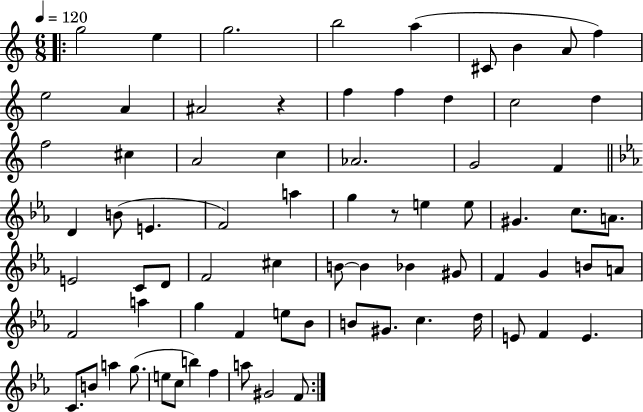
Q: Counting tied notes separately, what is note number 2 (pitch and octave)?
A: E5